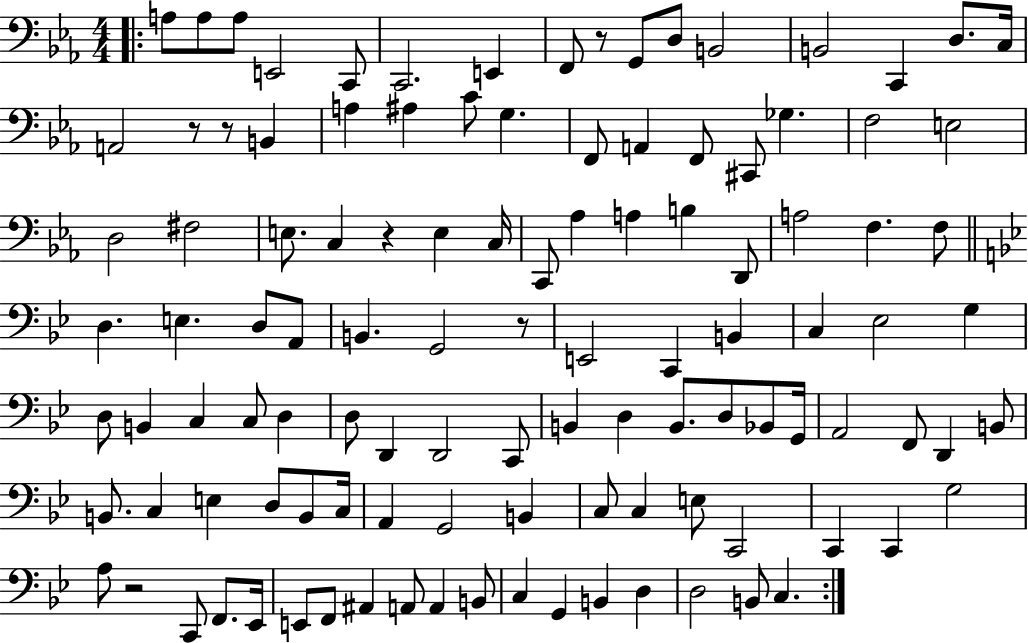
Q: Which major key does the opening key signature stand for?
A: Eb major